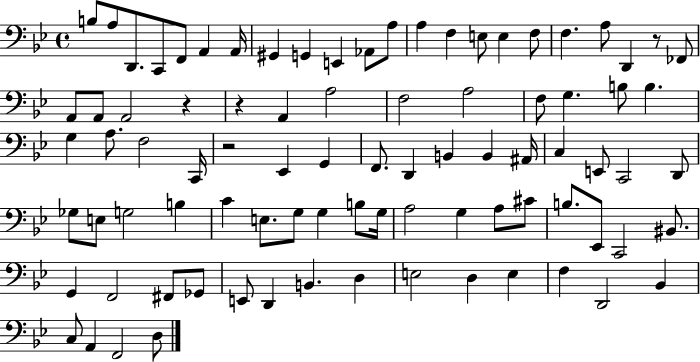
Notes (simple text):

B3/e A3/e D2/e. C2/e F2/e A2/q A2/s G#2/q G2/q E2/q Ab2/e A3/e A3/q F3/q E3/e E3/q F3/e F3/q. A3/e D2/q R/e Fb2/e A2/e A2/e A2/h R/q R/q A2/q A3/h F3/h A3/h F3/e G3/q. B3/e B3/q. G3/q A3/e. F3/h C2/s R/h Eb2/q G2/q F2/e. D2/q B2/q B2/q A#2/s C3/q E2/e C2/h D2/e Gb3/e E3/e G3/h B3/q C4/q E3/e. G3/e G3/q B3/e G3/s A3/h G3/q A3/e C#4/e B3/e. Eb2/e C2/h B#2/e. G2/q F2/h F#2/e Gb2/e E2/e D2/q B2/q. D3/q E3/h D3/q E3/q F3/q D2/h Bb2/q C3/e A2/q F2/h D3/e